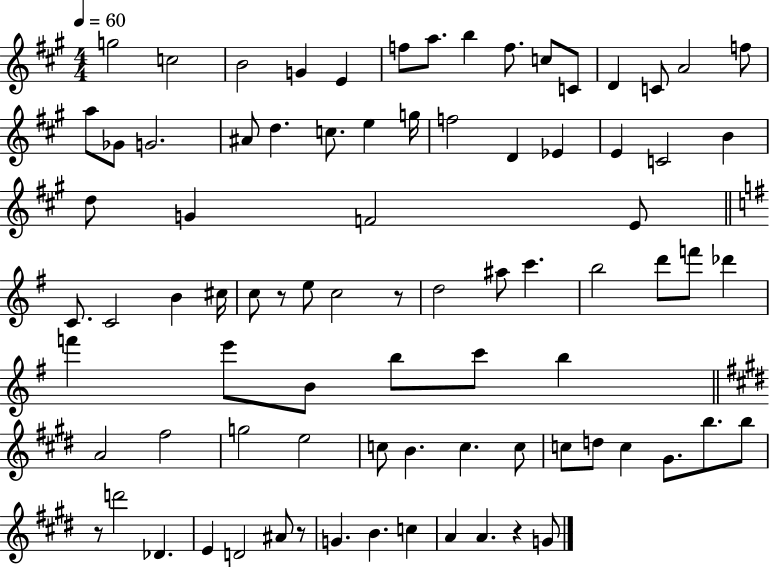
G5/h C5/h B4/h G4/q E4/q F5/e A5/e. B5/q F5/e. C5/e C4/e D4/q C4/e A4/h F5/e A5/e Gb4/e G4/h. A#4/e D5/q. C5/e. E5/q G5/s F5/h D4/q Eb4/q E4/q C4/h B4/q D5/e G4/q F4/h E4/e C4/e. C4/h B4/q C#5/s C5/e R/e E5/e C5/h R/e D5/h A#5/e C6/q. B5/h D6/e F6/e Db6/q F6/q E6/e B4/e B5/e C6/e B5/q A4/h F#5/h G5/h E5/h C5/e B4/q. C5/q. C5/e C5/e D5/e C5/q G#4/e. B5/e. B5/e R/e D6/h Db4/q. E4/q D4/h A#4/e R/e G4/q. B4/q. C5/q A4/q A4/q. R/q G4/e